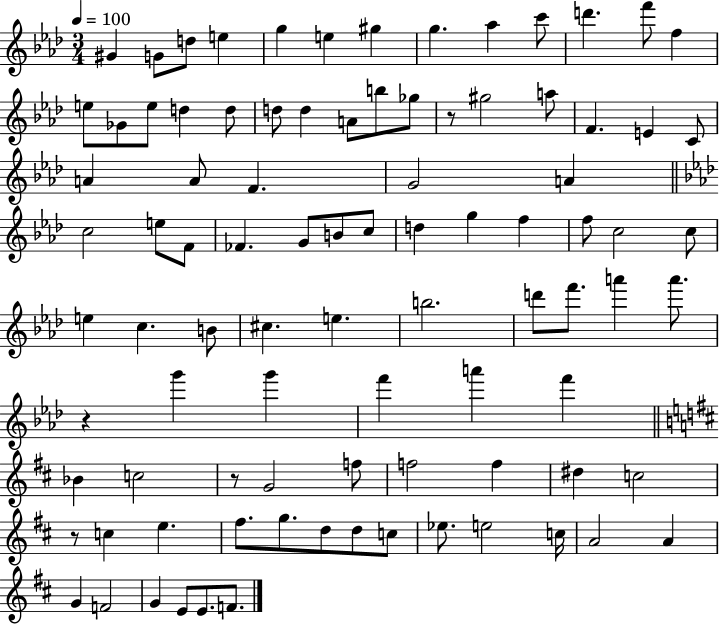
{
  \clef treble
  \numericTimeSignature
  \time 3/4
  \key aes \major
  \tempo 4 = 100
  gis'4 g'8 d''8 e''4 | g''4 e''4 gis''4 | g''4. aes''4 c'''8 | d'''4. f'''8 f''4 | \break e''8 ges'8 e''8 d''4 d''8 | d''8 d''4 a'8 b''8 ges''8 | r8 gis''2 a''8 | f'4. e'4 c'8 | \break a'4 a'8 f'4. | g'2 a'4 | \bar "||" \break \key aes \major c''2 e''8 f'8 | fes'4. g'8 b'8 c''8 | d''4 g''4 f''4 | f''8 c''2 c''8 | \break e''4 c''4. b'8 | cis''4. e''4. | b''2. | d'''8 f'''8. a'''4 a'''8. | \break r4 g'''4 g'''4 | f'''4 a'''4 f'''4 | \bar "||" \break \key d \major bes'4 c''2 | r8 g'2 f''8 | f''2 f''4 | dis''4 c''2 | \break r8 c''4 e''4. | fis''8. g''8. d''8 d''8 c''8 | ees''8. e''2 c''16 | a'2 a'4 | \break g'4 f'2 | g'4 e'8 e'8. f'8. | \bar "|."
}